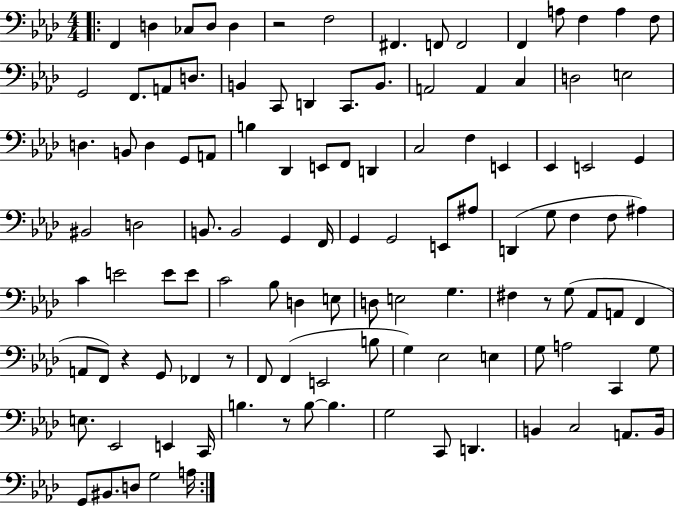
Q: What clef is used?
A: bass